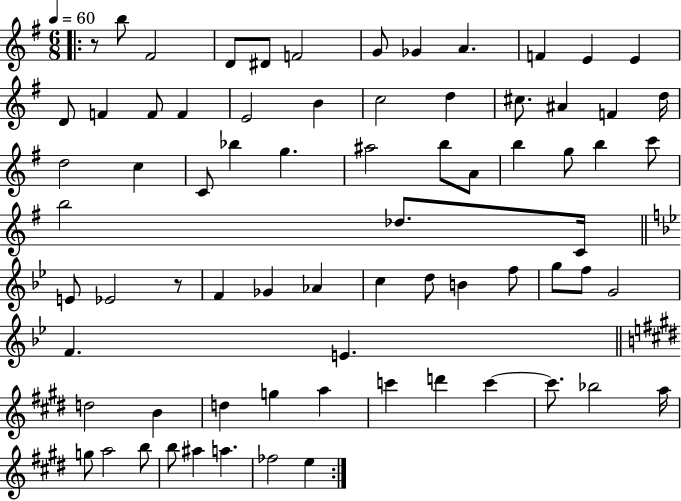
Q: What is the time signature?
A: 6/8